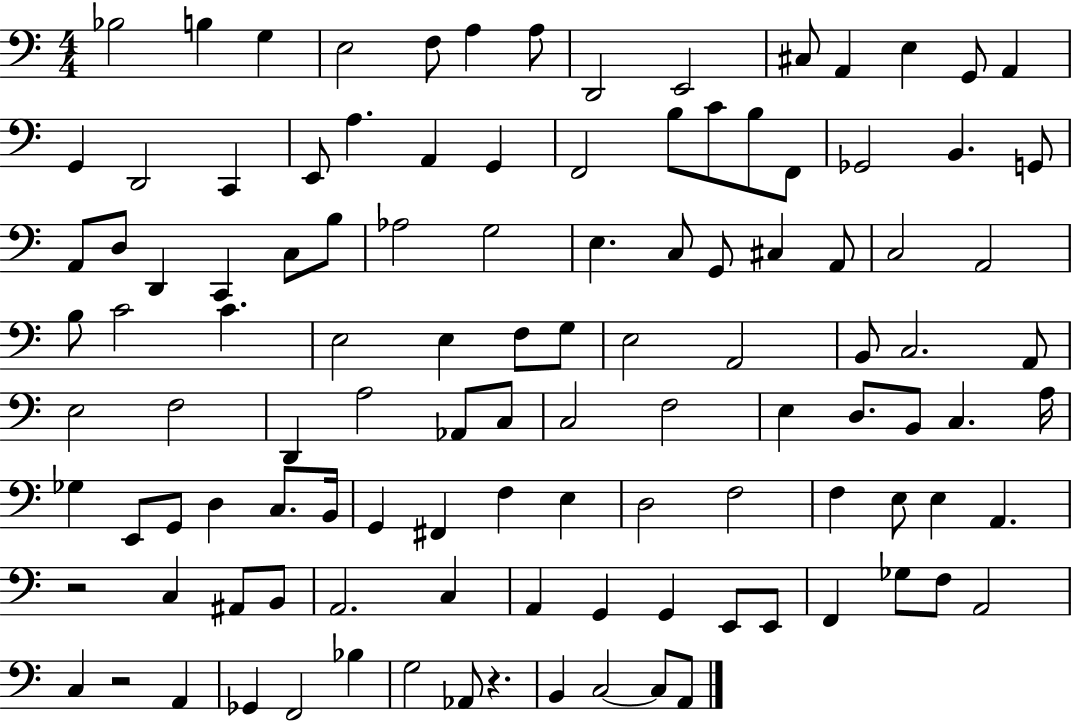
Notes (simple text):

Bb3/h B3/q G3/q E3/h F3/e A3/q A3/e D2/h E2/h C#3/e A2/q E3/q G2/e A2/q G2/q D2/h C2/q E2/e A3/q. A2/q G2/q F2/h B3/e C4/e B3/e F2/e Gb2/h B2/q. G2/e A2/e D3/e D2/q C2/q C3/e B3/e Ab3/h G3/h E3/q. C3/e G2/e C#3/q A2/e C3/h A2/h B3/e C4/h C4/q. E3/h E3/q F3/e G3/e E3/h A2/h B2/e C3/h. A2/e E3/h F3/h D2/q A3/h Ab2/e C3/e C3/h F3/h E3/q D3/e. B2/e C3/q. A3/s Gb3/q E2/e G2/e D3/q C3/e. B2/s G2/q F#2/q F3/q E3/q D3/h F3/h F3/q E3/e E3/q A2/q. R/h C3/q A#2/e B2/e A2/h. C3/q A2/q G2/q G2/q E2/e E2/e F2/q Gb3/e F3/e A2/h C3/q R/h A2/q Gb2/q F2/h Bb3/q G3/h Ab2/e R/q. B2/q C3/h C3/e A2/e